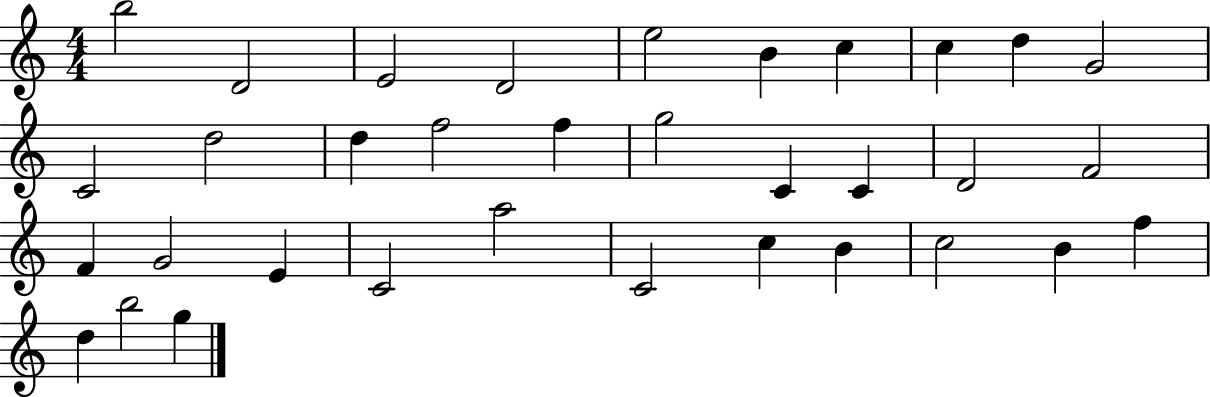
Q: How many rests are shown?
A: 0